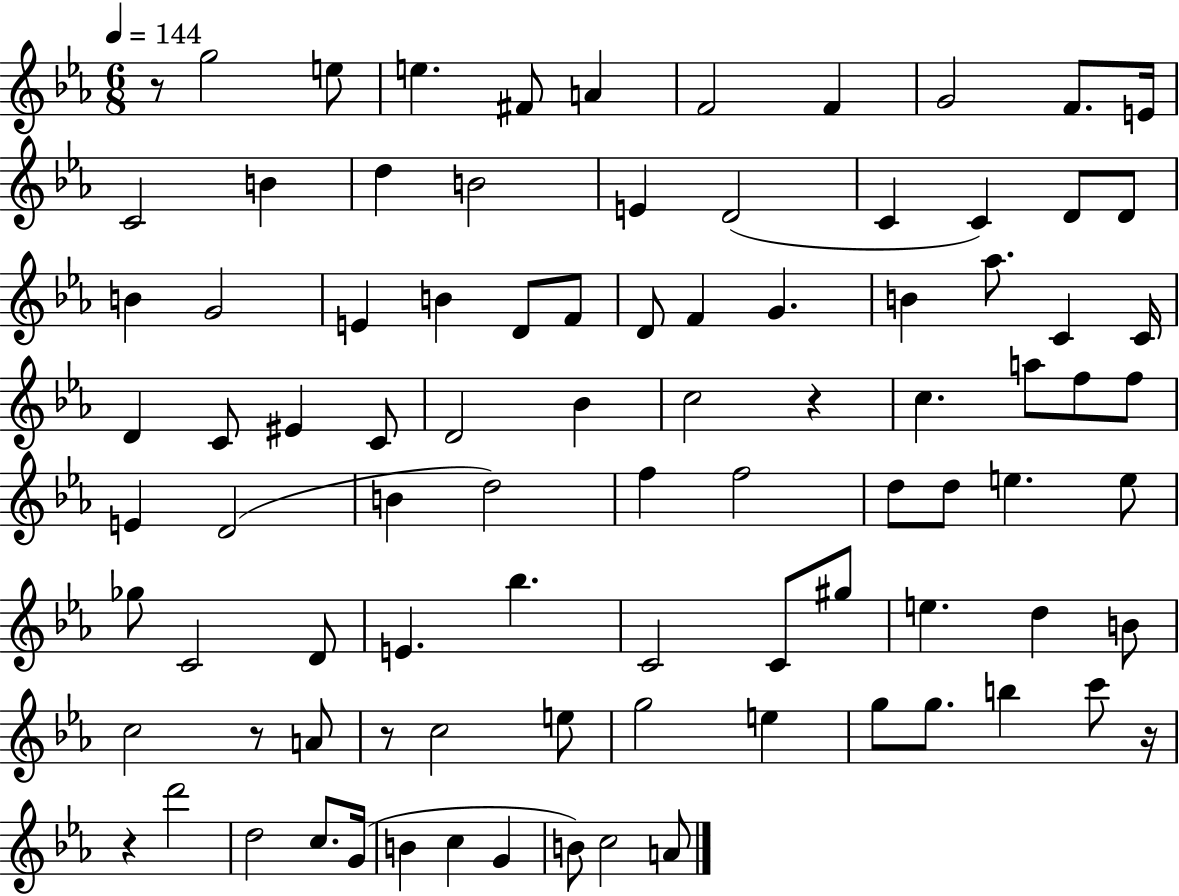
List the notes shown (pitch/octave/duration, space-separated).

R/e G5/h E5/e E5/q. F#4/e A4/q F4/h F4/q G4/h F4/e. E4/s C4/h B4/q D5/q B4/h E4/q D4/h C4/q C4/q D4/e D4/e B4/q G4/h E4/q B4/q D4/e F4/e D4/e F4/q G4/q. B4/q Ab5/e. C4/q C4/s D4/q C4/e E#4/q C4/e D4/h Bb4/q C5/h R/q C5/q. A5/e F5/e F5/e E4/q D4/h B4/q D5/h F5/q F5/h D5/e D5/e E5/q. E5/e Gb5/e C4/h D4/e E4/q. Bb5/q. C4/h C4/e G#5/e E5/q. D5/q B4/e C5/h R/e A4/e R/e C5/h E5/e G5/h E5/q G5/e G5/e. B5/q C6/e R/s R/q D6/h D5/h C5/e. G4/s B4/q C5/q G4/q B4/e C5/h A4/e